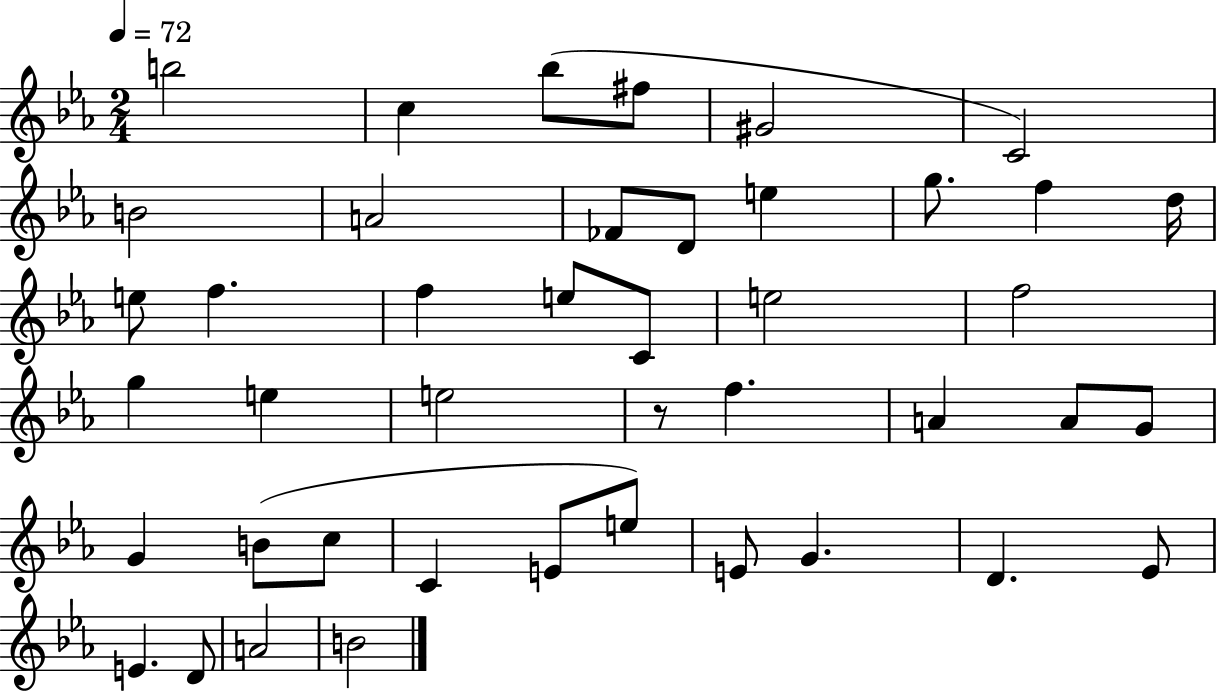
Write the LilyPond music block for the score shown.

{
  \clef treble
  \numericTimeSignature
  \time 2/4
  \key ees \major
  \tempo 4 = 72
  b''2 | c''4 bes''8( fis''8 | gis'2 | c'2) | \break b'2 | a'2 | fes'8 d'8 e''4 | g''8. f''4 d''16 | \break e''8 f''4. | f''4 e''8 c'8 | e''2 | f''2 | \break g''4 e''4 | e''2 | r8 f''4. | a'4 a'8 g'8 | \break g'4 b'8( c''8 | c'4 e'8 e''8) | e'8 g'4. | d'4. ees'8 | \break e'4. d'8 | a'2 | b'2 | \bar "|."
}